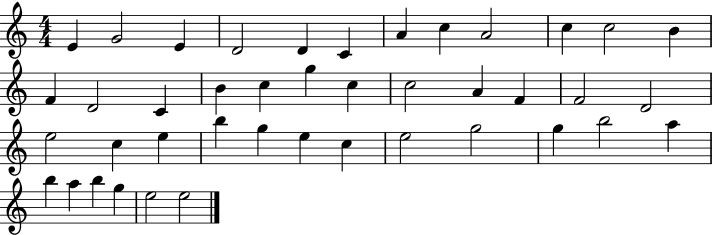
{
  \clef treble
  \numericTimeSignature
  \time 4/4
  \key c \major
  e'4 g'2 e'4 | d'2 d'4 c'4 | a'4 c''4 a'2 | c''4 c''2 b'4 | \break f'4 d'2 c'4 | b'4 c''4 g''4 c''4 | c''2 a'4 f'4 | f'2 d'2 | \break e''2 c''4 e''4 | b''4 g''4 e''4 c''4 | e''2 g''2 | g''4 b''2 a''4 | \break b''4 a''4 b''4 g''4 | e''2 e''2 | \bar "|."
}